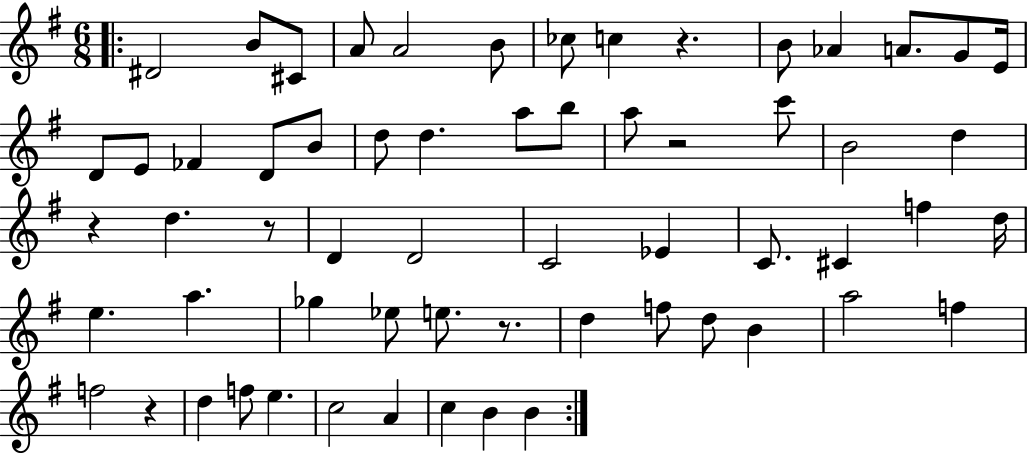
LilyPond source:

{
  \clef treble
  \numericTimeSignature
  \time 6/8
  \key g \major
  \repeat volta 2 { \bar ".|:" dis'2 b'8 cis'8 | a'8 a'2 b'8 | ces''8 c''4 r4. | b'8 aes'4 a'8. g'8 e'16 | \break d'8 e'8 fes'4 d'8 b'8 | d''8 d''4. a''8 b''8 | a''8 r2 c'''8 | b'2 d''4 | \break r4 d''4. r8 | d'4 d'2 | c'2 ees'4 | c'8. cis'4 f''4 d''16 | \break e''4. a''4. | ges''4 ees''8 e''8. r8. | d''4 f''8 d''8 b'4 | a''2 f''4 | \break f''2 r4 | d''4 f''8 e''4. | c''2 a'4 | c''4 b'4 b'4 | \break }
}